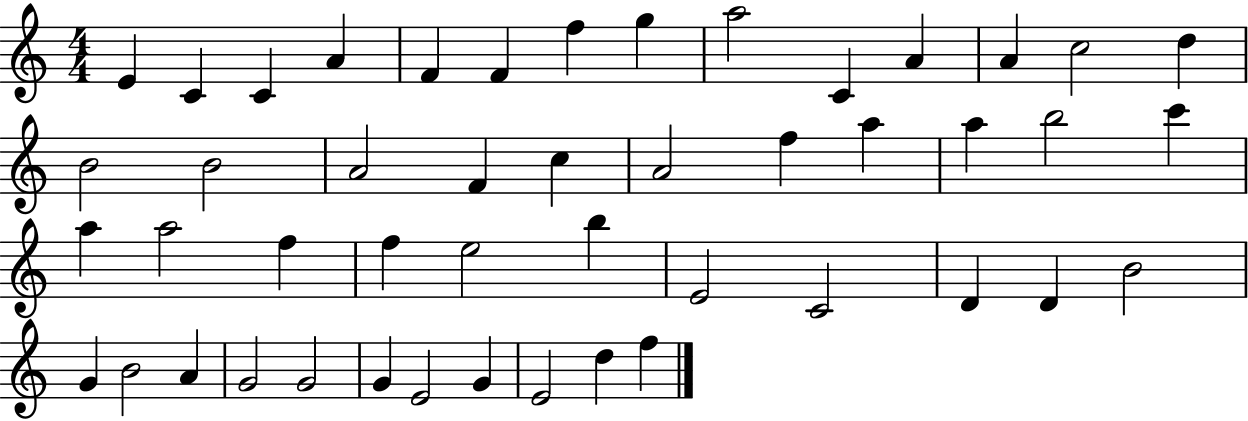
{
  \clef treble
  \numericTimeSignature
  \time 4/4
  \key c \major
  e'4 c'4 c'4 a'4 | f'4 f'4 f''4 g''4 | a''2 c'4 a'4 | a'4 c''2 d''4 | \break b'2 b'2 | a'2 f'4 c''4 | a'2 f''4 a''4 | a''4 b''2 c'''4 | \break a''4 a''2 f''4 | f''4 e''2 b''4 | e'2 c'2 | d'4 d'4 b'2 | \break g'4 b'2 a'4 | g'2 g'2 | g'4 e'2 g'4 | e'2 d''4 f''4 | \break \bar "|."
}